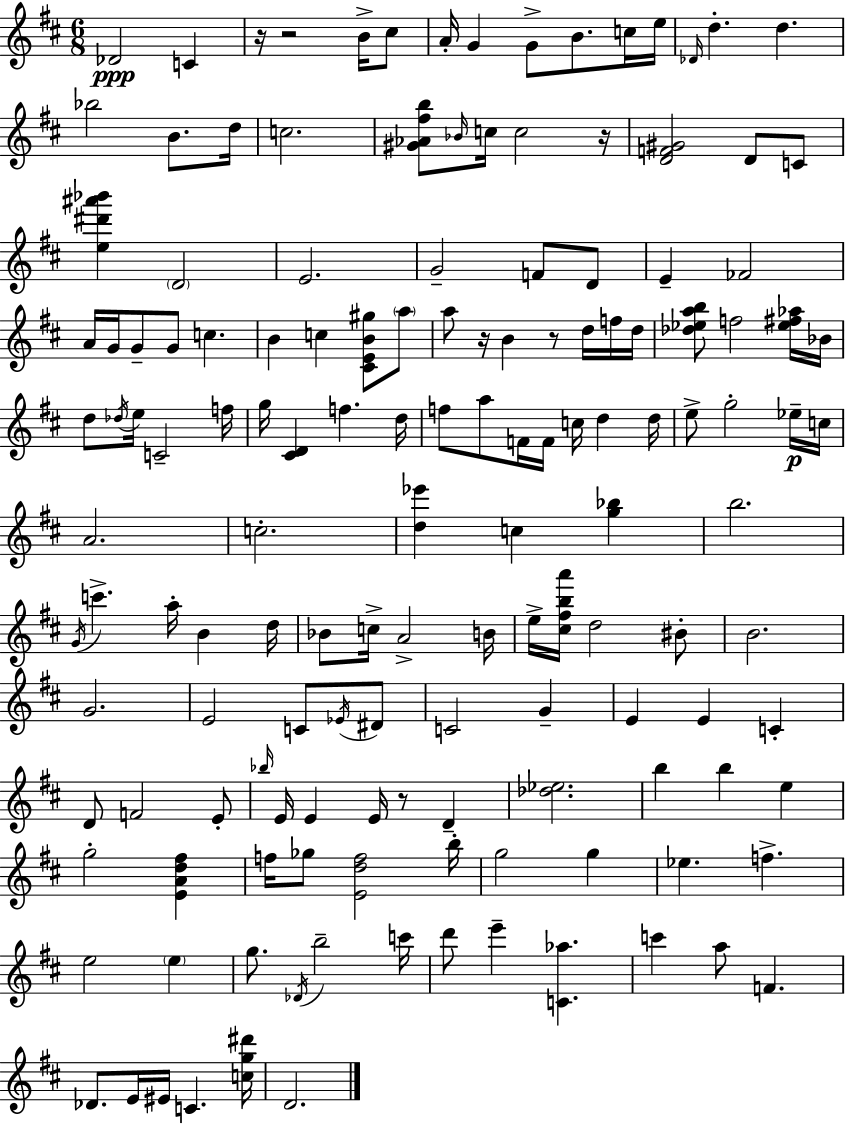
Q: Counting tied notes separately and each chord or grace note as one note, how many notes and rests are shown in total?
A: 146